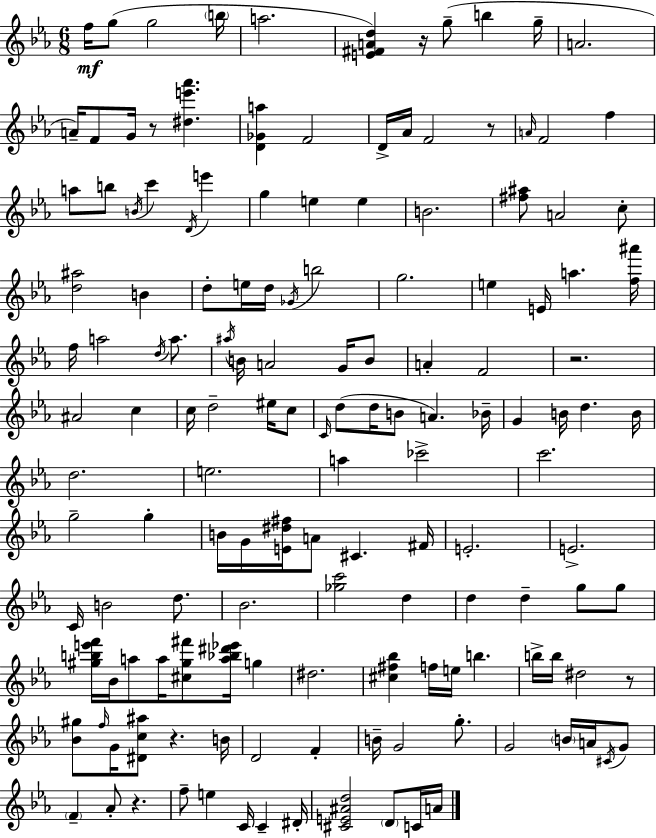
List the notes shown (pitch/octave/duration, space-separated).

F5/s G5/e G5/h B5/s A5/h. [E4,F#4,A4,D5]/q R/s G5/e B5/q G5/s A4/h. A4/s F4/e G4/s R/e [D#5,E6,Ab6]/q. [D4,Gb4,A5]/q F4/h D4/s Ab4/s F4/h R/e {A4/s} F4/h F5/q A5/e B5/e {B4/s} C6/q {D4/s} E6/q G5/q E5/q E5/q B4/h. [F#5,A#5]/e A4/h C5/e [D5,A#5]/h B4/q D5/e E5/s D5/s {Gb4/s} B5/h G5/h. E5/q E4/s A5/q. [F5,A#6]/s F5/s A5/h {D5/s} A5/e. {A#5/s} B4/s A4/h G4/s B4/e A4/q F4/h R/h. A#4/h C5/q C5/s D5/h E#5/s C5/e {C4/s} D5/e D5/s B4/e A4/q. Bb4/s G4/q B4/s D5/q. B4/s D5/h. E5/h. A5/q Cb6/h C6/h. G5/h G5/q B4/s G4/s [E4,D#5,F#5]/s A4/e C#4/q. F#4/s E4/h. E4/h. C4/s B4/h D5/e. Bb4/h. [Gb5,C6]/h D5/q D5/q D5/q G5/e G5/e [G#5,B5,E6,F6]/s Bb4/s A5/e A5/s [C#5,G#5,F#6]/e [A5,Bb5,D#6,Eb6]/s G5/q D#5/h. [C#5,F#5,Bb5]/q F5/s E5/s B5/q. B5/s B5/s D#5/h R/e [Bb4,G#5]/e {F5/s} G4/s [D#4,C5,A#5]/e R/q. B4/s D4/h F4/q B4/s G4/h G5/e. G4/h B4/s A4/s {C#4/s} G4/e F4/q Ab4/e R/q. F5/e E5/q C4/s C4/q D#4/s [C#4,E4,A#4,D5]/h D4/e C4/s A4/s